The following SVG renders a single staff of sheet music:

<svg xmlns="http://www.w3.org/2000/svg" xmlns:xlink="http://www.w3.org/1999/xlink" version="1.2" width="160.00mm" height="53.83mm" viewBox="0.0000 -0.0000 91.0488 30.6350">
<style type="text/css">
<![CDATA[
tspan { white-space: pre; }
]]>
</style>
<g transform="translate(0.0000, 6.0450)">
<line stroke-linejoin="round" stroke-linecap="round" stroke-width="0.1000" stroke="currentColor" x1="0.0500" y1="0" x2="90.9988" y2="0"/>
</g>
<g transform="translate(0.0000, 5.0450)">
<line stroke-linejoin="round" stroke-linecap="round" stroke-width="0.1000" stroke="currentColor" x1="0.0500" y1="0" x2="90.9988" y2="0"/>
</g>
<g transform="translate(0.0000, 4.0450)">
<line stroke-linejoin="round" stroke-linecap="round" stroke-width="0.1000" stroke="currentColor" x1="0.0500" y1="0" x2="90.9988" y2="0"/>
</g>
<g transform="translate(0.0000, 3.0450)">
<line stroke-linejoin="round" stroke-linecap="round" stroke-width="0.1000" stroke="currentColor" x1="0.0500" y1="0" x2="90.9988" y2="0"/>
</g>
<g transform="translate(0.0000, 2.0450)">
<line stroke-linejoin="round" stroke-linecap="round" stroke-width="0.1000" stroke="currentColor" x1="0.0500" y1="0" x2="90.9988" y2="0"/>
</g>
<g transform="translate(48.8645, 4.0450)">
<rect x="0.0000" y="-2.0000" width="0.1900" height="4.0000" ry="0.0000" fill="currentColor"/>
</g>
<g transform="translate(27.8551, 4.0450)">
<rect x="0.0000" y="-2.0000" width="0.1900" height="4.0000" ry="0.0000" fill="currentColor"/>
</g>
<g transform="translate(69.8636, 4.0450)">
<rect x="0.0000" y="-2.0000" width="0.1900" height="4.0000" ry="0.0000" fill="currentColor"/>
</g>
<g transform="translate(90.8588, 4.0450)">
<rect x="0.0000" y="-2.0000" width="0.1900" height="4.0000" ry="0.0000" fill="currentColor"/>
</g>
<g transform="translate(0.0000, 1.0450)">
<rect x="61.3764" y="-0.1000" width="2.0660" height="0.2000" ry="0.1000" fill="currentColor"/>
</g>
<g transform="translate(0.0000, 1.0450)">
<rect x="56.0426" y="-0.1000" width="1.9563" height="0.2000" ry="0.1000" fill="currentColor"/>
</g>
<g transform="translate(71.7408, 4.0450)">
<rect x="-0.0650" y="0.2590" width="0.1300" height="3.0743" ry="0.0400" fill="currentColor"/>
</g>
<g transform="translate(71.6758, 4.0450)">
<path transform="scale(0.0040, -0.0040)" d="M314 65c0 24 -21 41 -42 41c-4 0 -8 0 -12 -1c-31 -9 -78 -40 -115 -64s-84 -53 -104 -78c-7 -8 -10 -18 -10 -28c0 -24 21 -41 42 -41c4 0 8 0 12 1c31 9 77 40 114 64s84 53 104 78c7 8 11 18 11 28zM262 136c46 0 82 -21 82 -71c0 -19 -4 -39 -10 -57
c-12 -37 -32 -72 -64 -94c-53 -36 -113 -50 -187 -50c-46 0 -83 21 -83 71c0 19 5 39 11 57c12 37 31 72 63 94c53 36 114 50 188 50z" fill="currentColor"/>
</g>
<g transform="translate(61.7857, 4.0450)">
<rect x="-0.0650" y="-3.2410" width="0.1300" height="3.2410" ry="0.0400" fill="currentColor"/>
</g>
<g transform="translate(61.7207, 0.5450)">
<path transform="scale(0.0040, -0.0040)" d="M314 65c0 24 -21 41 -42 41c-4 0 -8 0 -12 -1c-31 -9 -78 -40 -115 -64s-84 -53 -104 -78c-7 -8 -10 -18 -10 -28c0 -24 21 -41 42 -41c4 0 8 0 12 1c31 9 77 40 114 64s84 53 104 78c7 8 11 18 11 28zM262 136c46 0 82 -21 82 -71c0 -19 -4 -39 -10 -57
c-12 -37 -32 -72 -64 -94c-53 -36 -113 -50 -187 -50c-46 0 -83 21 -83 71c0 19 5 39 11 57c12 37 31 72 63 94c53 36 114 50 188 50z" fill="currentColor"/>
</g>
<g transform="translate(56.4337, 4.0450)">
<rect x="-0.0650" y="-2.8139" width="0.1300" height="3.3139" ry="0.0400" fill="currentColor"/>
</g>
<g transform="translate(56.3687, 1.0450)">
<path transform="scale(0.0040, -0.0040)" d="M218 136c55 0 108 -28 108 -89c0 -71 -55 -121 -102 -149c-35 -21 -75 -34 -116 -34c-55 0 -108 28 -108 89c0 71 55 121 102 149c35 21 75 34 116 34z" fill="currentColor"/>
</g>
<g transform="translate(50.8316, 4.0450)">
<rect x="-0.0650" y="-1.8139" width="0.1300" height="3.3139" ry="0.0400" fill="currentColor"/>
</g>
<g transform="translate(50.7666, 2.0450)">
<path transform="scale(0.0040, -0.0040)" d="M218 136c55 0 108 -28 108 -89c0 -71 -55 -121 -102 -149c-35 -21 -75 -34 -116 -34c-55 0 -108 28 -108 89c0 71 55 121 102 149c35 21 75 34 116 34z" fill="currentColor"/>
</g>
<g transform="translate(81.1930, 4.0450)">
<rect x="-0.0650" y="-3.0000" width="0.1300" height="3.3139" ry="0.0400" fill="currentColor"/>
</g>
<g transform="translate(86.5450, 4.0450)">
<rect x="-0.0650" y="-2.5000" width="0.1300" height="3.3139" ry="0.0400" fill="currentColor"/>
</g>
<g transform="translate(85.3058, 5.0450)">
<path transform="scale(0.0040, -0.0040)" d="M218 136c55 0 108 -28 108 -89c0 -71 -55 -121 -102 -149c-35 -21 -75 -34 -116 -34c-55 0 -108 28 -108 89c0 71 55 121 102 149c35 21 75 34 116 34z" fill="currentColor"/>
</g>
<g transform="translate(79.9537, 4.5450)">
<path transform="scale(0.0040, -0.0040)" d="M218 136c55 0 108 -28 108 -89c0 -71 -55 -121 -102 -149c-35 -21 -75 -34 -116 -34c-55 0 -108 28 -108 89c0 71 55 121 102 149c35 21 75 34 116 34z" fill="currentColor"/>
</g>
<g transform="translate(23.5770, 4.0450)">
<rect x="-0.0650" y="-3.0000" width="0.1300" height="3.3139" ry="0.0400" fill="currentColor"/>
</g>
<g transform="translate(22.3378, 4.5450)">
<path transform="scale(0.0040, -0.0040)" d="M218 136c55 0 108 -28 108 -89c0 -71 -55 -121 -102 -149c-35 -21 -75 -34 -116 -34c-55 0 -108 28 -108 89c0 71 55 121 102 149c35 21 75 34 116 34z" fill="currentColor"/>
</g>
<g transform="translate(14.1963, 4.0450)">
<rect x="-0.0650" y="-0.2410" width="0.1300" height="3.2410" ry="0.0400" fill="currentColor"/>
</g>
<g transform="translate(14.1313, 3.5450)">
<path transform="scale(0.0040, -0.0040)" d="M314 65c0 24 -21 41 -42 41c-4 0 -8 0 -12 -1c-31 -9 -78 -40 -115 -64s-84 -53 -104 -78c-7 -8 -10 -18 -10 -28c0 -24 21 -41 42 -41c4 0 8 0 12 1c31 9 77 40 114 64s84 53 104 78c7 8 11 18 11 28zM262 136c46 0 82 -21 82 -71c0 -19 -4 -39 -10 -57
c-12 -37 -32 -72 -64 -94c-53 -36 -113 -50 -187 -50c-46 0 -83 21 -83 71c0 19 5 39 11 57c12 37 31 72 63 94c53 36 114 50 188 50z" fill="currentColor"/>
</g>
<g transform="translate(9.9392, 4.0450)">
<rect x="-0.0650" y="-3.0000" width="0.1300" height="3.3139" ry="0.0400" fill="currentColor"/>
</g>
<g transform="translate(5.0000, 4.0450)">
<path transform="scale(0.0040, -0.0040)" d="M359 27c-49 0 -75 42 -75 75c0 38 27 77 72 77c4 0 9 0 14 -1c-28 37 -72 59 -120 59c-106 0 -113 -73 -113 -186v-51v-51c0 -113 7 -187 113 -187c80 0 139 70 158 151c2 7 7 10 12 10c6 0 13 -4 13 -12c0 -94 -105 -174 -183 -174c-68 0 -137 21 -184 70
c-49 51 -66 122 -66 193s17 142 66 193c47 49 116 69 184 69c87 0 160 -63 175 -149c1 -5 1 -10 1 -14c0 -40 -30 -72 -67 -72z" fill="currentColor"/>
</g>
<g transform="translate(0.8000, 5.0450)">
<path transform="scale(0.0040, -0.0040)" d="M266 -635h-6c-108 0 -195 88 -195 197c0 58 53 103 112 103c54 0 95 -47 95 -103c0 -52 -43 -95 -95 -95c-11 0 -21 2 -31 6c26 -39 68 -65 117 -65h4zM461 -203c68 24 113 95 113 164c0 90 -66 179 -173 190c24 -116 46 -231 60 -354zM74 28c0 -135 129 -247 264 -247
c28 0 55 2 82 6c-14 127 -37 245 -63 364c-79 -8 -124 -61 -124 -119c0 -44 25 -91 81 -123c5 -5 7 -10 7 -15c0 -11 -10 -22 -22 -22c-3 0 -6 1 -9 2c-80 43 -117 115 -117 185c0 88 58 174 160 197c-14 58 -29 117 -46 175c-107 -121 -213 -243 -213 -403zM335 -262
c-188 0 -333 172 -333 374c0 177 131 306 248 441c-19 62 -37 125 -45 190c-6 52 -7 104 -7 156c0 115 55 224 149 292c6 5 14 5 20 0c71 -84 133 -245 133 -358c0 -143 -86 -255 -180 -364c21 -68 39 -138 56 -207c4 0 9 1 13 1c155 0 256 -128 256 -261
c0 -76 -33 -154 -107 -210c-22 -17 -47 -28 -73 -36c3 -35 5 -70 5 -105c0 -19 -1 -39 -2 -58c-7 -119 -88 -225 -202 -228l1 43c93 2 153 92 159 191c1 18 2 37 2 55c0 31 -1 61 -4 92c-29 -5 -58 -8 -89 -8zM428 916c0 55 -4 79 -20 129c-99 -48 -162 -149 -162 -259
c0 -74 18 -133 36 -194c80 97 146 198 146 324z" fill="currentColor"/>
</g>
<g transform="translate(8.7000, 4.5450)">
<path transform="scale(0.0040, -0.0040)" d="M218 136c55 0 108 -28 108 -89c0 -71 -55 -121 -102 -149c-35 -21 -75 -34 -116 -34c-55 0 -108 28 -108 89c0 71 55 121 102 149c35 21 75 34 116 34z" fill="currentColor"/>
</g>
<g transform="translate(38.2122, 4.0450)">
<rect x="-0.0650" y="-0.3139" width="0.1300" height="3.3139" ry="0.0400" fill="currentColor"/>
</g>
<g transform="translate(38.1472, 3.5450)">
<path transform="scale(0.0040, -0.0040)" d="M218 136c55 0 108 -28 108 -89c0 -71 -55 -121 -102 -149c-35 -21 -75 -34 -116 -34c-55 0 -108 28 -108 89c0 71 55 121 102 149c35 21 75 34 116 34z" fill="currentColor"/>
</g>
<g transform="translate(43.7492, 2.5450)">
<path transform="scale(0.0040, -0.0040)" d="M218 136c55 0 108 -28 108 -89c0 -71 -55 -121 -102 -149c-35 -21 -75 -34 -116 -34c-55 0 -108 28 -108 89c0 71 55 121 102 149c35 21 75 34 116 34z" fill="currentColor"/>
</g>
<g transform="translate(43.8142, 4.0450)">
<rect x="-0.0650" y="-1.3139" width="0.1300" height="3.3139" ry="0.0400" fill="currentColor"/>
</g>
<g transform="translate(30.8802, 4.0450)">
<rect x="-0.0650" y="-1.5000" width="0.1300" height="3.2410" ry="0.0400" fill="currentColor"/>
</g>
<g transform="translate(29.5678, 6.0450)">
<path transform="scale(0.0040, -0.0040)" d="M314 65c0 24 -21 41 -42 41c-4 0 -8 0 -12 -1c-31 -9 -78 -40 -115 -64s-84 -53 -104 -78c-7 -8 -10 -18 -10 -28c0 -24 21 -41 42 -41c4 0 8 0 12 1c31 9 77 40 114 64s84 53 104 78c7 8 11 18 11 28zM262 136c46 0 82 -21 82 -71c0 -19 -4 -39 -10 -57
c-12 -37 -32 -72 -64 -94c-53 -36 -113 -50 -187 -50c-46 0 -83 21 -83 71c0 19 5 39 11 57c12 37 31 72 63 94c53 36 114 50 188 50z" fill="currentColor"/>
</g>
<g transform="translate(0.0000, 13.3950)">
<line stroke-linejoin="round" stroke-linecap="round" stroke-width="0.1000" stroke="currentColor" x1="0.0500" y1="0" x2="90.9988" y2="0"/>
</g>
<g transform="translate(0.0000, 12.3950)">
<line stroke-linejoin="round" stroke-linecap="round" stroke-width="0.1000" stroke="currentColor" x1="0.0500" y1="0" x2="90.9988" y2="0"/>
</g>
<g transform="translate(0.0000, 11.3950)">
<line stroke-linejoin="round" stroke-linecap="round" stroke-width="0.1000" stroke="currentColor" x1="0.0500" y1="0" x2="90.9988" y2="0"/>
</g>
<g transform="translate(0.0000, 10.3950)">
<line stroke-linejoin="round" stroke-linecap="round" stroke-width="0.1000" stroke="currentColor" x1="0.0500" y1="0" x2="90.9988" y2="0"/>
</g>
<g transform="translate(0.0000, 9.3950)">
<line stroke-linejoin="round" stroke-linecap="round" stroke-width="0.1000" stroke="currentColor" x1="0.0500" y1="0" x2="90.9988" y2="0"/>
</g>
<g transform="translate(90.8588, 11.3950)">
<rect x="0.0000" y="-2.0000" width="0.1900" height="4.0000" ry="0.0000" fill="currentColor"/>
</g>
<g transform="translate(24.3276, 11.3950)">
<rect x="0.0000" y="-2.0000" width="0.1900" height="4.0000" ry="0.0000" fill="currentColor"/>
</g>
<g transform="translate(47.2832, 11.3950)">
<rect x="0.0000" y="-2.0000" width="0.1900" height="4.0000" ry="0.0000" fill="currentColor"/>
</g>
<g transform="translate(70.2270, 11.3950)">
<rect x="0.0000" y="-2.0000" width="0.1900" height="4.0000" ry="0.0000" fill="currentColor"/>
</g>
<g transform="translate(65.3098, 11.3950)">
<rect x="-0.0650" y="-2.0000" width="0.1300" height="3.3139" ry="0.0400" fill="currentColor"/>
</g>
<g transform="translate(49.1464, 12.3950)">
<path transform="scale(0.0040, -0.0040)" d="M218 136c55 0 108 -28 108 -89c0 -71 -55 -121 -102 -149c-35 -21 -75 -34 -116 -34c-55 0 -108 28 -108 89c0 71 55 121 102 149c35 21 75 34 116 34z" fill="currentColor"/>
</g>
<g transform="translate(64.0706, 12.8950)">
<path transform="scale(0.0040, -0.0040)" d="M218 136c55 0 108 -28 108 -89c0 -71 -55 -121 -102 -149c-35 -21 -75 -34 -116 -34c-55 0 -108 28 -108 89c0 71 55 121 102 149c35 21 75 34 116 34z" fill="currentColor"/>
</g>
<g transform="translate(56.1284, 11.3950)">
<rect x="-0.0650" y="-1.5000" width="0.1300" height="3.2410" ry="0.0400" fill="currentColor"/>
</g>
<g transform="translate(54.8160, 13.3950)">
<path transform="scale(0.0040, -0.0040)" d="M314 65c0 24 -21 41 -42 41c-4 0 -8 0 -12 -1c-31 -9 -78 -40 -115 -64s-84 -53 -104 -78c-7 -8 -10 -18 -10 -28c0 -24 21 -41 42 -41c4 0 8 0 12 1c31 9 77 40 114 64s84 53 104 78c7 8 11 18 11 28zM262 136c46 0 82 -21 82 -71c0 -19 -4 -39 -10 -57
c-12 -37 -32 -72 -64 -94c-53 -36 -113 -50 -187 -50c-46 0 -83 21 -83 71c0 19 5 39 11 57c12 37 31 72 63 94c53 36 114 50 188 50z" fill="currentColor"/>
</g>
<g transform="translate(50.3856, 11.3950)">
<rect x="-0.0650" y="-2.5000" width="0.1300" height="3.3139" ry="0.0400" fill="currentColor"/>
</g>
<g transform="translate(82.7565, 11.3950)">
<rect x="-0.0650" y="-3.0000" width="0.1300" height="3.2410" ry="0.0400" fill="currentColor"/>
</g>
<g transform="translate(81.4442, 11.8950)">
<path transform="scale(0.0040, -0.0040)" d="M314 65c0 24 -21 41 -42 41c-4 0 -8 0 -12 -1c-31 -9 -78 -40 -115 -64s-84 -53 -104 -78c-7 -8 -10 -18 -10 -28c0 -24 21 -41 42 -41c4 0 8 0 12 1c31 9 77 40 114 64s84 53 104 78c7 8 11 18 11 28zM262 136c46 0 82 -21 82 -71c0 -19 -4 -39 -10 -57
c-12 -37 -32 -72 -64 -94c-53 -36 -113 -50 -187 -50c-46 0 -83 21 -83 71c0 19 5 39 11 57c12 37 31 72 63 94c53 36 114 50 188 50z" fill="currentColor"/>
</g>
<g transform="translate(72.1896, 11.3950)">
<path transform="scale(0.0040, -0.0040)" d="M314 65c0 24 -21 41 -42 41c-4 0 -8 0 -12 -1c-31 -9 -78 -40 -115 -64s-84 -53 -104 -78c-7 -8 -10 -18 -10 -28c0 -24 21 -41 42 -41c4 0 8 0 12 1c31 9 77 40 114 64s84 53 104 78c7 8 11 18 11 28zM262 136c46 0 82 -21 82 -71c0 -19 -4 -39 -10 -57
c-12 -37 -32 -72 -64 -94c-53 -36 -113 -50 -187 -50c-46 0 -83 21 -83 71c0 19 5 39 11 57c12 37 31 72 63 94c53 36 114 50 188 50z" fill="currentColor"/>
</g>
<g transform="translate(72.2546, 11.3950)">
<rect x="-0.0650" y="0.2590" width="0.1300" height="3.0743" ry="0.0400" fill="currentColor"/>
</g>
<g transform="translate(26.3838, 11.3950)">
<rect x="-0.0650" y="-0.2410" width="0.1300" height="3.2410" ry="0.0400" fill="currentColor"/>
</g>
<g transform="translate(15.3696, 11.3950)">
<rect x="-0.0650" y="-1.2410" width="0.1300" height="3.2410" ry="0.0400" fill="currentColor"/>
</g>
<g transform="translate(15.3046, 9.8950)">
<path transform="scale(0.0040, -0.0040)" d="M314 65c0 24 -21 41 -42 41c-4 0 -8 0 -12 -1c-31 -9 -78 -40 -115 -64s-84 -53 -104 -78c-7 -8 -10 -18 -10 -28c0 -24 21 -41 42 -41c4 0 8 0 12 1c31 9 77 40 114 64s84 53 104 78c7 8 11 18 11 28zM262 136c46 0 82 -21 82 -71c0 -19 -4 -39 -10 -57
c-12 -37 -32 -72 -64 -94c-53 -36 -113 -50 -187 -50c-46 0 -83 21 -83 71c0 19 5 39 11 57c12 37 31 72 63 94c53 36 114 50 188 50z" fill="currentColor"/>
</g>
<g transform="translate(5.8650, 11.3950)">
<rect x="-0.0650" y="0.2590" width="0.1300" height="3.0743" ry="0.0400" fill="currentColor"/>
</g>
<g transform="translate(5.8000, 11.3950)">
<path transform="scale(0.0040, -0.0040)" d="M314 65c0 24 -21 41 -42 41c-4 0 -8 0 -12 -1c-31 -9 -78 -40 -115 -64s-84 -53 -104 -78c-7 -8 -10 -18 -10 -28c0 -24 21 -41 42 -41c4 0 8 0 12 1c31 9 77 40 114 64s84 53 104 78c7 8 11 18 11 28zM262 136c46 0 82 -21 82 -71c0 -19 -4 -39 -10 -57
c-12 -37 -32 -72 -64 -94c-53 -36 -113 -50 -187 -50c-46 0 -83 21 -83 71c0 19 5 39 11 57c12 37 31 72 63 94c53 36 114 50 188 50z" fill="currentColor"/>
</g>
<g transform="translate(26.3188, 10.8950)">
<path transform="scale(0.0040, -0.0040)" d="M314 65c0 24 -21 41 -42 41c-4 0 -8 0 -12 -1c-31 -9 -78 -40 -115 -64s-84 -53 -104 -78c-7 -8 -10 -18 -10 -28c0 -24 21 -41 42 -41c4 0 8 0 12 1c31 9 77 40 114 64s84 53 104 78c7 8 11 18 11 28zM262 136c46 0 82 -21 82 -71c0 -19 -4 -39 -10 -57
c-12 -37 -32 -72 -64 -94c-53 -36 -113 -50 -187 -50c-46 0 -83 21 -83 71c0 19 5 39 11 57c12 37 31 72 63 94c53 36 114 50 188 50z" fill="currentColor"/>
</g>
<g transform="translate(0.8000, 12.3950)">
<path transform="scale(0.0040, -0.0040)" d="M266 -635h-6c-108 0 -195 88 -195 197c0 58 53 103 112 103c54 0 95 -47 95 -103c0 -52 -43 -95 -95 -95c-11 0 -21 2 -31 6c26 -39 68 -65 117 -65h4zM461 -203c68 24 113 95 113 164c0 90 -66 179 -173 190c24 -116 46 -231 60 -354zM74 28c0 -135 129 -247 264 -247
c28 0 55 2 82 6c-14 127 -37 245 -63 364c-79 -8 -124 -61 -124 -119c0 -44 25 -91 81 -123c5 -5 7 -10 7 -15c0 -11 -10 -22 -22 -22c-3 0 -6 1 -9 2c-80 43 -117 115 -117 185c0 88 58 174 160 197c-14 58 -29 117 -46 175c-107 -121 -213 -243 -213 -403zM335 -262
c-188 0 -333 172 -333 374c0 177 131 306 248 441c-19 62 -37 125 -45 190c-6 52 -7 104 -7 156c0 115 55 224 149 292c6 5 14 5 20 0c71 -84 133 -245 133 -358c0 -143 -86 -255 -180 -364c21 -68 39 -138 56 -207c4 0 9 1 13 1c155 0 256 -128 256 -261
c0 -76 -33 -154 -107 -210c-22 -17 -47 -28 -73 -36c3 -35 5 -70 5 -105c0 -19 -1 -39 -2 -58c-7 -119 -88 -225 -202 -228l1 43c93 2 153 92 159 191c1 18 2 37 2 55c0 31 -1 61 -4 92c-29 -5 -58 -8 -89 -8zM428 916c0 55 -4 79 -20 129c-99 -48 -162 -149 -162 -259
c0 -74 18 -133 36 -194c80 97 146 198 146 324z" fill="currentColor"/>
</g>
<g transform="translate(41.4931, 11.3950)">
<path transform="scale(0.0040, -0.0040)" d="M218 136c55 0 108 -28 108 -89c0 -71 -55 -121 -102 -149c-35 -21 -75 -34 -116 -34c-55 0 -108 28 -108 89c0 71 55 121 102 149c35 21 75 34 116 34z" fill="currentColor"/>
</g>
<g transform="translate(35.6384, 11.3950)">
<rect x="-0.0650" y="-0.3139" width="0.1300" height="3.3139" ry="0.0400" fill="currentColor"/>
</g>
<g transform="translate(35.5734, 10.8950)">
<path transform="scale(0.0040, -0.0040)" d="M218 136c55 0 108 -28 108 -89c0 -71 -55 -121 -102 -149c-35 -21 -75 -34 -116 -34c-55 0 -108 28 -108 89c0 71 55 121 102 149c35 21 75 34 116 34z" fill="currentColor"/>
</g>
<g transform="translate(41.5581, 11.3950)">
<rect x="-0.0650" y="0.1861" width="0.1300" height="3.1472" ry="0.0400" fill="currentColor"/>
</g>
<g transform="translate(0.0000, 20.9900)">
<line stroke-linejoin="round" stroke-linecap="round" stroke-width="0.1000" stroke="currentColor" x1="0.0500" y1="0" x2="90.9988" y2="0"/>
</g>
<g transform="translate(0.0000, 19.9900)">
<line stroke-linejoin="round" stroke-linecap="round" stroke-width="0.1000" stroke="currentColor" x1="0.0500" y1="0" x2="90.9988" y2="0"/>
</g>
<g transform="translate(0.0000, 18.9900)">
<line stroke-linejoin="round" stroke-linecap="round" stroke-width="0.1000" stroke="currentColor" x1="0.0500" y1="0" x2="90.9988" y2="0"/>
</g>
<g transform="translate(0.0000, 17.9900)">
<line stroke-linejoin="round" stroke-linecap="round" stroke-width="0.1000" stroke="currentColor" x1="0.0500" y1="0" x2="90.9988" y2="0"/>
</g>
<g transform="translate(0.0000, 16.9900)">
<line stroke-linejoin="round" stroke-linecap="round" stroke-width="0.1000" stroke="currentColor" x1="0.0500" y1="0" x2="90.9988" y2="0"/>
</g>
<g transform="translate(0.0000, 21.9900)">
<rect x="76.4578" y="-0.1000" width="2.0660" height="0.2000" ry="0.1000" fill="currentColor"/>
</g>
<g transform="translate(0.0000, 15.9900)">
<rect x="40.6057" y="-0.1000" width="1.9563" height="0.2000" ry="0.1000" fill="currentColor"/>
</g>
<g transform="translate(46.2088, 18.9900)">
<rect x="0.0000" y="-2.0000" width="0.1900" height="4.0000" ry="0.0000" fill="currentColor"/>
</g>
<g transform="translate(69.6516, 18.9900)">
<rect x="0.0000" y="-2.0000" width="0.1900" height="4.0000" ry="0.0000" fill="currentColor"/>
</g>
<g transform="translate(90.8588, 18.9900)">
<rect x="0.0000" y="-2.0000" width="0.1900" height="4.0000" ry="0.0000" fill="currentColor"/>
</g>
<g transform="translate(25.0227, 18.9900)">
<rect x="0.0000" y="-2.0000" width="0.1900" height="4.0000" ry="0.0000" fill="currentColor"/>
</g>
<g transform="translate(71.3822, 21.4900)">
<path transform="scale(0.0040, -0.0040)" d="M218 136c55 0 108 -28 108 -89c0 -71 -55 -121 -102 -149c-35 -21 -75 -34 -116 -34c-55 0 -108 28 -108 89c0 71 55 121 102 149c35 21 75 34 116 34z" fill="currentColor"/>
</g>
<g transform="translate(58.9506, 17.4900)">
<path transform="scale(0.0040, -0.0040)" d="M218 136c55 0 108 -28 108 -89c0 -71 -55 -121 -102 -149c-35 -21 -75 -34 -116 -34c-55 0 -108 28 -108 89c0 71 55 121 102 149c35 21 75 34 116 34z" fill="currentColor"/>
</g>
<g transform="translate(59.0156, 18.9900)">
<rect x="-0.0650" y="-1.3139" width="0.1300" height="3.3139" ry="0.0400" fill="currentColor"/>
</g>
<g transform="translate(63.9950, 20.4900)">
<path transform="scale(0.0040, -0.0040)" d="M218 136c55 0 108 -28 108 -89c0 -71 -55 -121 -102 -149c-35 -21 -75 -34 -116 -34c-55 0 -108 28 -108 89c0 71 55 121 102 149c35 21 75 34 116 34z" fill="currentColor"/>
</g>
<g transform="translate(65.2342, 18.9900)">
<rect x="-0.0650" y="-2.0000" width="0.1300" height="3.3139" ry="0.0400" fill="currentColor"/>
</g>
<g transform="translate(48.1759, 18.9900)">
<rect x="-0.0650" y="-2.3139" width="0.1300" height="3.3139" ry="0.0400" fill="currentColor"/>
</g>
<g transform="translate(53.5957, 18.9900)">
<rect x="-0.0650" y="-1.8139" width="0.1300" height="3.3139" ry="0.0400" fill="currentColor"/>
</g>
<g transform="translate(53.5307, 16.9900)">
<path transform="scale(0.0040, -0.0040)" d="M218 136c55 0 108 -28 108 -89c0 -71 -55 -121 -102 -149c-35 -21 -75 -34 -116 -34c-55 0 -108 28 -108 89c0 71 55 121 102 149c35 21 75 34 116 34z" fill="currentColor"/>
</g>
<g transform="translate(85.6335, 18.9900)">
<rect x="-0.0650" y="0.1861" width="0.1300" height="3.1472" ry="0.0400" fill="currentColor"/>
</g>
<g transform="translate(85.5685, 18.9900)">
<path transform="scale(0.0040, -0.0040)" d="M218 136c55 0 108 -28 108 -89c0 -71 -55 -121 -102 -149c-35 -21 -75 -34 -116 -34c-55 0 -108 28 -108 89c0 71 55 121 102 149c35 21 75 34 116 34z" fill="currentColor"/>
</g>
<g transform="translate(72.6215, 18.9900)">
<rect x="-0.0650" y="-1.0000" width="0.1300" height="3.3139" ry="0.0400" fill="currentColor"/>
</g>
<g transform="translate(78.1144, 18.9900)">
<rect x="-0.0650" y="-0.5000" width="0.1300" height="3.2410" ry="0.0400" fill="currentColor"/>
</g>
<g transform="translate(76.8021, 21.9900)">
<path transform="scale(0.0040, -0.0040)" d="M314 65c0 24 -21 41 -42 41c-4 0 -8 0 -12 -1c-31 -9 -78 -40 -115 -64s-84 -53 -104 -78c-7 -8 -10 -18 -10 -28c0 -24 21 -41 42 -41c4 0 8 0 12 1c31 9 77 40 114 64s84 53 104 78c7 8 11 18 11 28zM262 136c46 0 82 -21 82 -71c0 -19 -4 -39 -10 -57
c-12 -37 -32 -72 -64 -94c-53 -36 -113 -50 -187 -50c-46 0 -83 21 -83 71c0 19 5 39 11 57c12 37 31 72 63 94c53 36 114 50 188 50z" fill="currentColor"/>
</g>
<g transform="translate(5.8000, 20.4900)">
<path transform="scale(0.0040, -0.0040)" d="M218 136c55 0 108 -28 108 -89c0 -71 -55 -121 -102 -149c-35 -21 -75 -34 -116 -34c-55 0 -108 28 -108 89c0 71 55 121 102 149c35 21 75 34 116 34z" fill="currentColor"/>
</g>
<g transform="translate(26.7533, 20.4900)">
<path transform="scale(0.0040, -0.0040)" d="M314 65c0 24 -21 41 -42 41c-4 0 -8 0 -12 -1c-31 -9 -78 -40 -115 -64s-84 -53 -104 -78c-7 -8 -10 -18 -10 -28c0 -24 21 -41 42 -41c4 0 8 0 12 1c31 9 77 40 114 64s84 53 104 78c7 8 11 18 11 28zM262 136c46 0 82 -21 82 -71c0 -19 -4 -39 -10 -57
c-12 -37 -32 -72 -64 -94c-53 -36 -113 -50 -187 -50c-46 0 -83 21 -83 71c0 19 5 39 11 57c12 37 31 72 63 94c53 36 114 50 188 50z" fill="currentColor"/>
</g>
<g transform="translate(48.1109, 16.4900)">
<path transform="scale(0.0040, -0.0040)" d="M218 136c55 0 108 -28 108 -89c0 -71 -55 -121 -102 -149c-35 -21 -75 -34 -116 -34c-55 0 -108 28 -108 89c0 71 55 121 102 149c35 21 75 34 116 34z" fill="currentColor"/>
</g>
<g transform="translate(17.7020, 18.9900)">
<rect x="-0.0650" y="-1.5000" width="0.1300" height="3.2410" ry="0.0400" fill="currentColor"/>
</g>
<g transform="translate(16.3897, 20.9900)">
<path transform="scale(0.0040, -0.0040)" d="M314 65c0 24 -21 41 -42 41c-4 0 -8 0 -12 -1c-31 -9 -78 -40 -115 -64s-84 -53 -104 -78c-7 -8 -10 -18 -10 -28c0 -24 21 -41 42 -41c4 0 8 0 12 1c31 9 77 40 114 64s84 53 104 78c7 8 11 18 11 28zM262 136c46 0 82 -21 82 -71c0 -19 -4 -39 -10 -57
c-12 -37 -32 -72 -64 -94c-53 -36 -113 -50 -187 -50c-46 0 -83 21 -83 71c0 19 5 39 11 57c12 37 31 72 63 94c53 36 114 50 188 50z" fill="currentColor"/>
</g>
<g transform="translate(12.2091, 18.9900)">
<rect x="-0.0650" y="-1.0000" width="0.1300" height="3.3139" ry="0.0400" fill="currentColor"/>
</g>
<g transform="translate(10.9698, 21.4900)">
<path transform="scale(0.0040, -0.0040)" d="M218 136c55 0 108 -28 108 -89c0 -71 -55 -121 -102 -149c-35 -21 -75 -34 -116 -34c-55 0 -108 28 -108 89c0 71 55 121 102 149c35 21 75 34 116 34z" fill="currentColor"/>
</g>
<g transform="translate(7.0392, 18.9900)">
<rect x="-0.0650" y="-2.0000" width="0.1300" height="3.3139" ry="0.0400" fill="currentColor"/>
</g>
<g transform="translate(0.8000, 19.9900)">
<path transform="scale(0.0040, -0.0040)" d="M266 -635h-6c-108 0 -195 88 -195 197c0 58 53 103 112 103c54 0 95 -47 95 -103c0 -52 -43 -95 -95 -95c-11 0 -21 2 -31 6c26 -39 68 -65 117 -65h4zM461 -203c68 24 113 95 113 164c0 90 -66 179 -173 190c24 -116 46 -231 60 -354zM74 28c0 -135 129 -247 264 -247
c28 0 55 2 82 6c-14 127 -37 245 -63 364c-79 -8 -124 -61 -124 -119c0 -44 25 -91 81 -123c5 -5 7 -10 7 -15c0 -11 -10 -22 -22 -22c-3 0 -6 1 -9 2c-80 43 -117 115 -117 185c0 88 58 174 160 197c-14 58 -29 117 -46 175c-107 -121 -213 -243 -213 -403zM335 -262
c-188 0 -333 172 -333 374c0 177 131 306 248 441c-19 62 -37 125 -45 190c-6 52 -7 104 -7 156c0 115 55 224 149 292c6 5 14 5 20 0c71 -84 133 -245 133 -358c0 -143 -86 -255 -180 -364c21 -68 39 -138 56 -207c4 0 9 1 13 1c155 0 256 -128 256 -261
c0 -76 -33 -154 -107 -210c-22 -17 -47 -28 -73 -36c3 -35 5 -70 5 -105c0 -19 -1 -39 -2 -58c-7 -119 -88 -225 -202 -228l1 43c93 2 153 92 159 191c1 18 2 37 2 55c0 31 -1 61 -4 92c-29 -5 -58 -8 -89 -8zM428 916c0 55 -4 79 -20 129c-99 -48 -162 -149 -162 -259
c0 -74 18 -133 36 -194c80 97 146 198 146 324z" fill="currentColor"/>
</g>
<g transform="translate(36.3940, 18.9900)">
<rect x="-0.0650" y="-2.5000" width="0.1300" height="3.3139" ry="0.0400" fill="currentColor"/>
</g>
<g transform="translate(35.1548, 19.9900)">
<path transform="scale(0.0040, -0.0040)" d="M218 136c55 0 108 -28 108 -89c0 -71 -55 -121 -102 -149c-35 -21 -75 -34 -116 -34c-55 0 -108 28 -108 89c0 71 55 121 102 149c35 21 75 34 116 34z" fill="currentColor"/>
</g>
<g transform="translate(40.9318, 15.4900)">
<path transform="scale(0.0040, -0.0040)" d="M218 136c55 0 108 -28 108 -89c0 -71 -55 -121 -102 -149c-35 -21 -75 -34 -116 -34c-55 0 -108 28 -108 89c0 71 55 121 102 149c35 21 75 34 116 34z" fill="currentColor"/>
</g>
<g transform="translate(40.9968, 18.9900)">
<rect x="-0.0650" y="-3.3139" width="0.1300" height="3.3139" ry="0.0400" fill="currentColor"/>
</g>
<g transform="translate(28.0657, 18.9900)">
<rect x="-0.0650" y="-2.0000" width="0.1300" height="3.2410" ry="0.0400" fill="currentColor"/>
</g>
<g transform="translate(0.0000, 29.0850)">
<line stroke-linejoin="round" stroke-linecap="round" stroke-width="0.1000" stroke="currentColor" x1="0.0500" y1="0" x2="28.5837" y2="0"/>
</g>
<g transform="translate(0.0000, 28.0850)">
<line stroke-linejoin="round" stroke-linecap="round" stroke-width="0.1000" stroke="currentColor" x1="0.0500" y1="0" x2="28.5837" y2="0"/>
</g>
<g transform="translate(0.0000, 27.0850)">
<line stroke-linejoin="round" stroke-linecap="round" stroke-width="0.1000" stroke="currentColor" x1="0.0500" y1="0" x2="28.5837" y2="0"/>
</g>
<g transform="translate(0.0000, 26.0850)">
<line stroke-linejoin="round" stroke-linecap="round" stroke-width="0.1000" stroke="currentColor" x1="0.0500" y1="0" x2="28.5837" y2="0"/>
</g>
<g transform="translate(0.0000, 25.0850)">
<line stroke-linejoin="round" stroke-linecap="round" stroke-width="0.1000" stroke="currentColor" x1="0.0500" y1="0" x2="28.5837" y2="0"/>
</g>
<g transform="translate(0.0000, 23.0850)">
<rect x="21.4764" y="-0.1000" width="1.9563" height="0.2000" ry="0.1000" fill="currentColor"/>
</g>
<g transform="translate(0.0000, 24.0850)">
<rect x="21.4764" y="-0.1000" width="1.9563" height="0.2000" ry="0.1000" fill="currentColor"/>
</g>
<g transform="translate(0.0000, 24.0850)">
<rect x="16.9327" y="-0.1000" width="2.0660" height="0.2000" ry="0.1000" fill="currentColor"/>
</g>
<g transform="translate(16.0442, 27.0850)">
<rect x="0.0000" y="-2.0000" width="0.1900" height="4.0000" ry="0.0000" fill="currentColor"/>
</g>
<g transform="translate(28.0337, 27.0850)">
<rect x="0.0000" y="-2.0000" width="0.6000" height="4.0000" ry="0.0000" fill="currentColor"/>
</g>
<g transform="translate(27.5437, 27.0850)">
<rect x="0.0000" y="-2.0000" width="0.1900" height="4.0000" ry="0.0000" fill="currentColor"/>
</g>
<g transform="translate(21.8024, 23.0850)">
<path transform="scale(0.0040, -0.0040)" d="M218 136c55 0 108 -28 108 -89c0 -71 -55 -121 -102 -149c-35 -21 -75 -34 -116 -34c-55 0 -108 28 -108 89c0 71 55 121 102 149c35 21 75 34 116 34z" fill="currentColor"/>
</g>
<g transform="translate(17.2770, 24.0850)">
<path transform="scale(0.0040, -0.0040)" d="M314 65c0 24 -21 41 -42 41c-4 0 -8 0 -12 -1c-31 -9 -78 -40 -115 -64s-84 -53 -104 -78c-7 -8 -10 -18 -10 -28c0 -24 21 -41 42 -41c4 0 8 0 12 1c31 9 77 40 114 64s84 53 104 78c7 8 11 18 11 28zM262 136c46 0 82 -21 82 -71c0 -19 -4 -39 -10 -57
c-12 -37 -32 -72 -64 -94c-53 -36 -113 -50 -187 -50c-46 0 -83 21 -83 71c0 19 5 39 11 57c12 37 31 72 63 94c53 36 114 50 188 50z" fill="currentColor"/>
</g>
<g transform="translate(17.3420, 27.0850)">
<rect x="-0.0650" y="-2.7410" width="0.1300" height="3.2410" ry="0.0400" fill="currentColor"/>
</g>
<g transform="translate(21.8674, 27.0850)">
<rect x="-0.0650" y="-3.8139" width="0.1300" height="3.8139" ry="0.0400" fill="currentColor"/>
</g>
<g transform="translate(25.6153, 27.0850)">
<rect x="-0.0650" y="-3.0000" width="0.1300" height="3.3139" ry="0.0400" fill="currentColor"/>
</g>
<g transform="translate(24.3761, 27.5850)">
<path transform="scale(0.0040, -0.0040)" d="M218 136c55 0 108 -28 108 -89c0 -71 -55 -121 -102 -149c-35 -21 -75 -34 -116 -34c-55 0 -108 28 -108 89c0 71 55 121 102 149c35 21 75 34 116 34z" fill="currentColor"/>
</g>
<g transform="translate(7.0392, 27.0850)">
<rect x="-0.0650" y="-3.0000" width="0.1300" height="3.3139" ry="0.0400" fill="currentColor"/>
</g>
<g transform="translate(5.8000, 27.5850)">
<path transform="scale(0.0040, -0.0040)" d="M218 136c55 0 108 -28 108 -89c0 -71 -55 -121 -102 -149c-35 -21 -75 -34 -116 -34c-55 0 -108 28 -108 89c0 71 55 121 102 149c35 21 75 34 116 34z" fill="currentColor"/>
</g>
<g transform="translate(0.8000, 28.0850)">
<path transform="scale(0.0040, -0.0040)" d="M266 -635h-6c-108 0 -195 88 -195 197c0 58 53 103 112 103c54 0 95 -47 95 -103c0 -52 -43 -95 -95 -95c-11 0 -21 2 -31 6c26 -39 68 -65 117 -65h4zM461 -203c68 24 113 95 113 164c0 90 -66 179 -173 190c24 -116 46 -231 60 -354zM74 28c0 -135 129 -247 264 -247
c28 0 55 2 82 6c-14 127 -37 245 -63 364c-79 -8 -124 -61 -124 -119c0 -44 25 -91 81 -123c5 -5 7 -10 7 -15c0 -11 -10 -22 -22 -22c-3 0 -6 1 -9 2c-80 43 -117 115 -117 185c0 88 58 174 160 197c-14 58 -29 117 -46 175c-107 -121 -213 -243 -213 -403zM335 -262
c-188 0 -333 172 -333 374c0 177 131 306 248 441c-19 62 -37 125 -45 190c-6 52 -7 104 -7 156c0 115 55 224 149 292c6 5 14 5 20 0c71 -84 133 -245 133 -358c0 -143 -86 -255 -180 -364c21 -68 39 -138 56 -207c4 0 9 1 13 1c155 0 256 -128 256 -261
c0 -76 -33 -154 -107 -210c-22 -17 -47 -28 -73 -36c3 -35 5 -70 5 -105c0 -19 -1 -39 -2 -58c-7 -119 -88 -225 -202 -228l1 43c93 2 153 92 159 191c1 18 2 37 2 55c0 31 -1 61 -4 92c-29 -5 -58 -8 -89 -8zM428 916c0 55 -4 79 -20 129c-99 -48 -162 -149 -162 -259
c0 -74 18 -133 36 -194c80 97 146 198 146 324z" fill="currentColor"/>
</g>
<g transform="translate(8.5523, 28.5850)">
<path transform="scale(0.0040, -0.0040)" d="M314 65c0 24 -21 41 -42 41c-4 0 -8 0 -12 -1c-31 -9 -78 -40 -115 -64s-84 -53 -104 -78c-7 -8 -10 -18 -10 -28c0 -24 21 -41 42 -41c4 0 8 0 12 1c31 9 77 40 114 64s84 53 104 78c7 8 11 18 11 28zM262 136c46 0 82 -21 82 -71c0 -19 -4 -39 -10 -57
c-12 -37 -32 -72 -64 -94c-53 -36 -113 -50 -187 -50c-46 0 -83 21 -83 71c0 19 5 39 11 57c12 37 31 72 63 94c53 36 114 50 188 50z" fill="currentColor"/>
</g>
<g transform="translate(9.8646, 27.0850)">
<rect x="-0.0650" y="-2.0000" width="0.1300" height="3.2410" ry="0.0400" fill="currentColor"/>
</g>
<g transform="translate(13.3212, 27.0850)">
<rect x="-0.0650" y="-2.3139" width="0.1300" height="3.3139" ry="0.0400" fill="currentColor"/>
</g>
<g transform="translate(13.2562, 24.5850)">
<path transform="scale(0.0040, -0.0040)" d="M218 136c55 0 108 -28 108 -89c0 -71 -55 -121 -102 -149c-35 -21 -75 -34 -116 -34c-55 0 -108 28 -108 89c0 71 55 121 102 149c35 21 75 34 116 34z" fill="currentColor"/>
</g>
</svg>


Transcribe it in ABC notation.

X:1
T:
M:C
L:1/8
K:C
A2 c4 A2 | E4 c2 e2 | f2 a2 b4 | B4 A2 G2 |
B4 e4 | c4 c2 B2 | G2 E4 F2 | B4 A4 |
F2 D2 E4 | F4 G2 b2 | g2 f2 e2 F2 | D2 C4 B2 |
A2 F4 g2 | a4 c'2 A2 |]